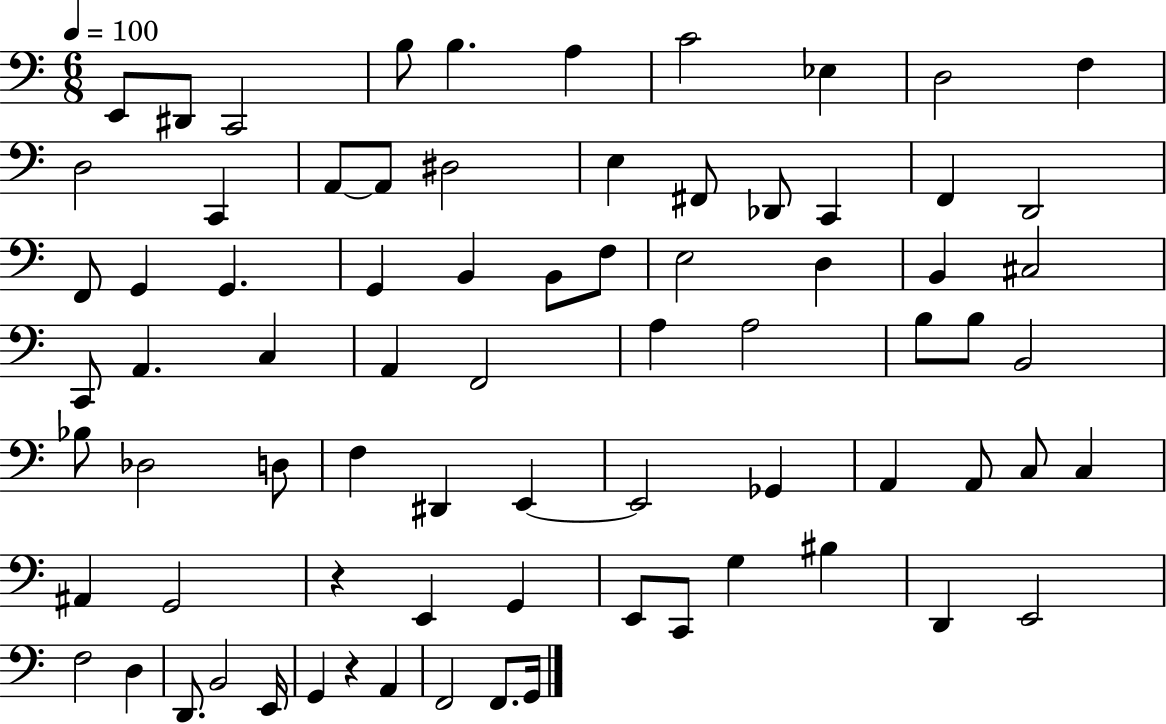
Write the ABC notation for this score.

X:1
T:
M:6/8
L:1/8
Q:1/4=100
K:C clef=bass
E,, ^D,, C,,4 | B, B,3 A,2 | C4 _E,2 | D,4 F,2 |
D,4 C,,2 | A,,- A,, ^D,4 | E,2 ^F,, _D,, C,,2 | F,,2 D,,4 |
F,, G,,2 G,,3 | G,,2 B,,2 B,, F, | E,4 D,2 | B,,2 ^C,4 |
C,, A,,3 C,2 | A,,2 F,,4 | A,2 A,4 | B, B, B,,4 |
_B, _D,4 =D, | F,2 ^D,,2 E,,2- | E,,4 _G,,2 | A,,2 A,, C, C,2 |
^A,,2 G,,4 | z2 E,,2 G,,2 | E,, C,, G,2 ^B,2 | D,,2 E,,4 |
F,4 D,2 | D,,3/2 B,,4 E,,/2 | G,,2 z2 A,,2 | F,,4 F,,3/2 G,,/2 |]